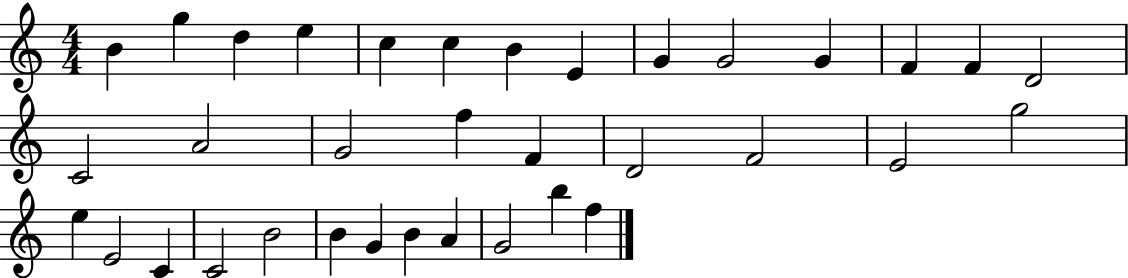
{
  \clef treble
  \numericTimeSignature
  \time 4/4
  \key c \major
  b'4 g''4 d''4 e''4 | c''4 c''4 b'4 e'4 | g'4 g'2 g'4 | f'4 f'4 d'2 | \break c'2 a'2 | g'2 f''4 f'4 | d'2 f'2 | e'2 g''2 | \break e''4 e'2 c'4 | c'2 b'2 | b'4 g'4 b'4 a'4 | g'2 b''4 f''4 | \break \bar "|."
}